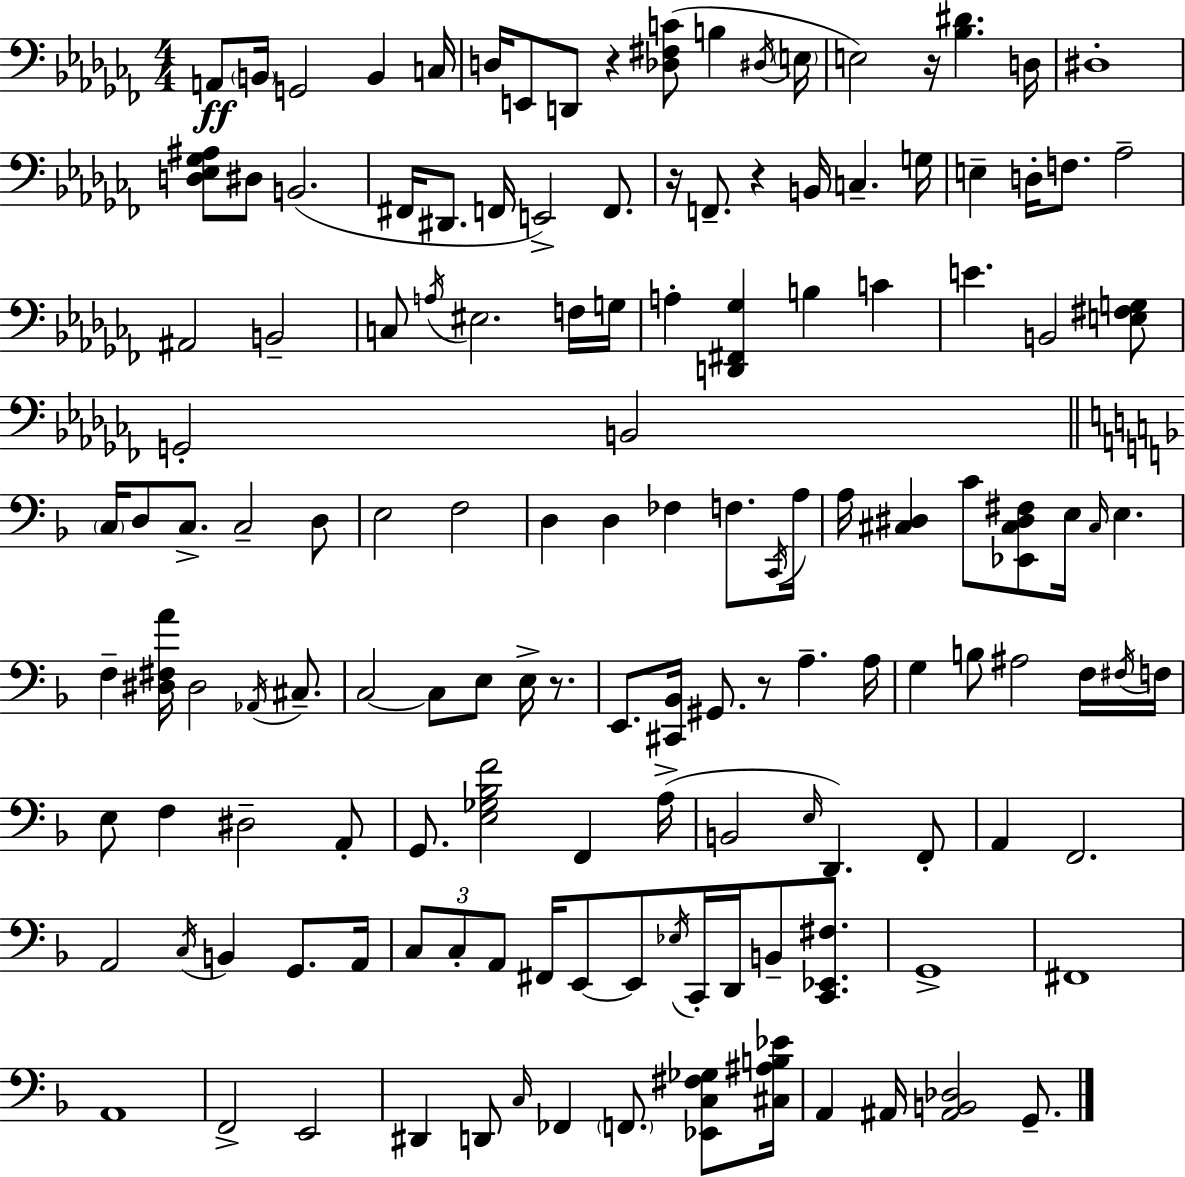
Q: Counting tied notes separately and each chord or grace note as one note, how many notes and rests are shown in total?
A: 140